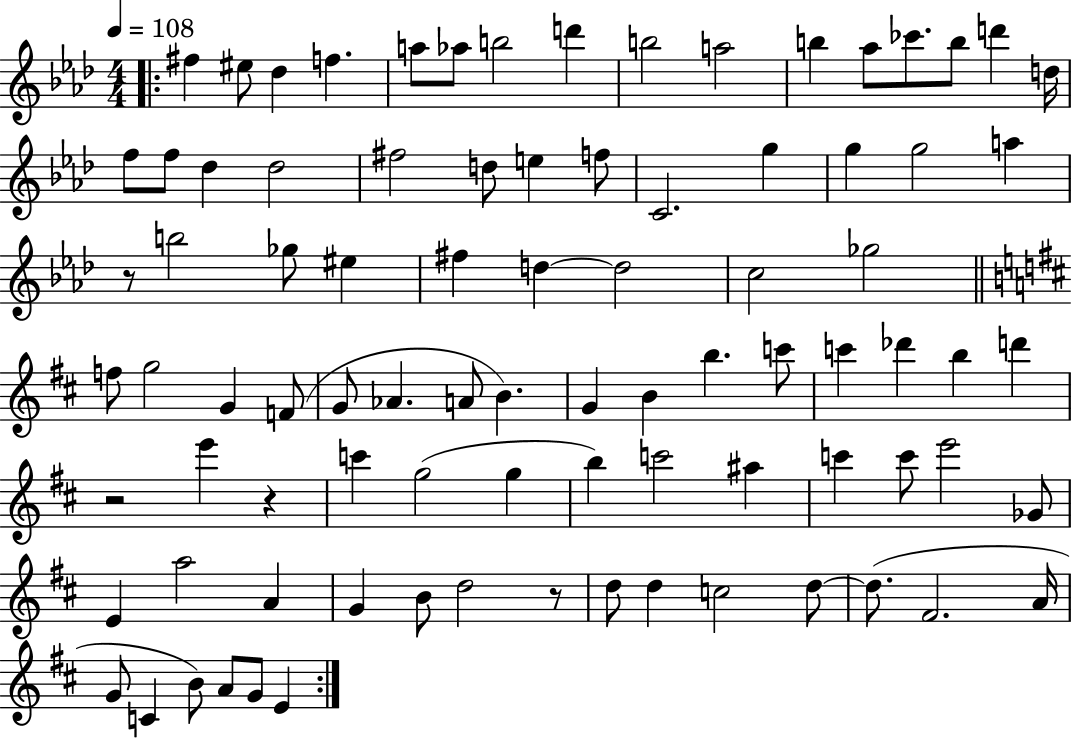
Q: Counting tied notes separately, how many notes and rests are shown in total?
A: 87